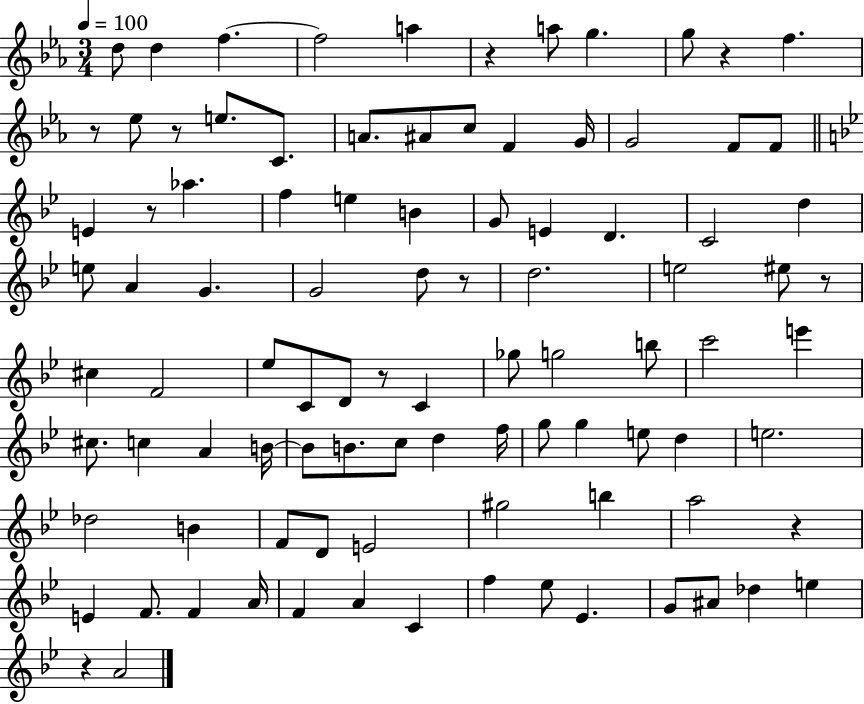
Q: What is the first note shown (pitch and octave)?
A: D5